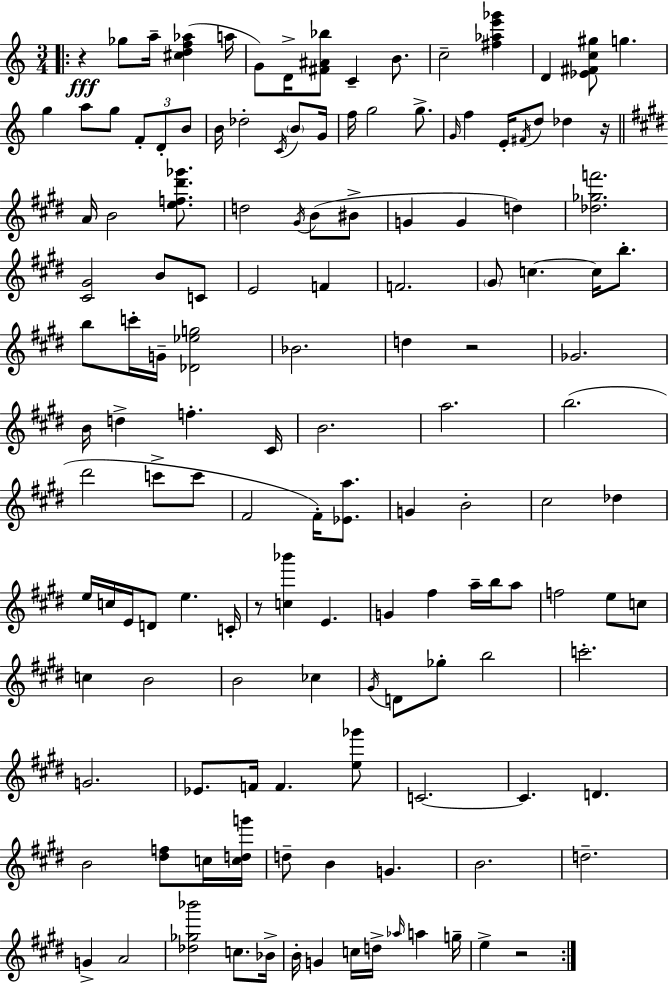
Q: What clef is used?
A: treble